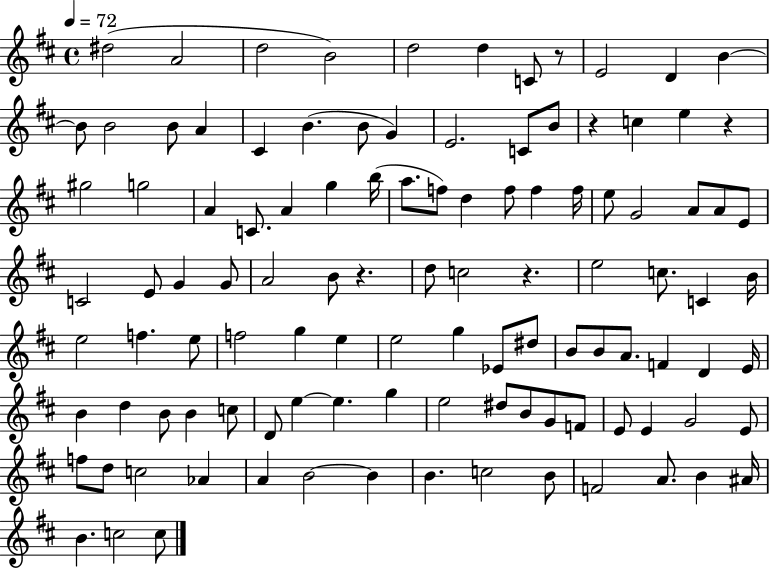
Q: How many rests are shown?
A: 5